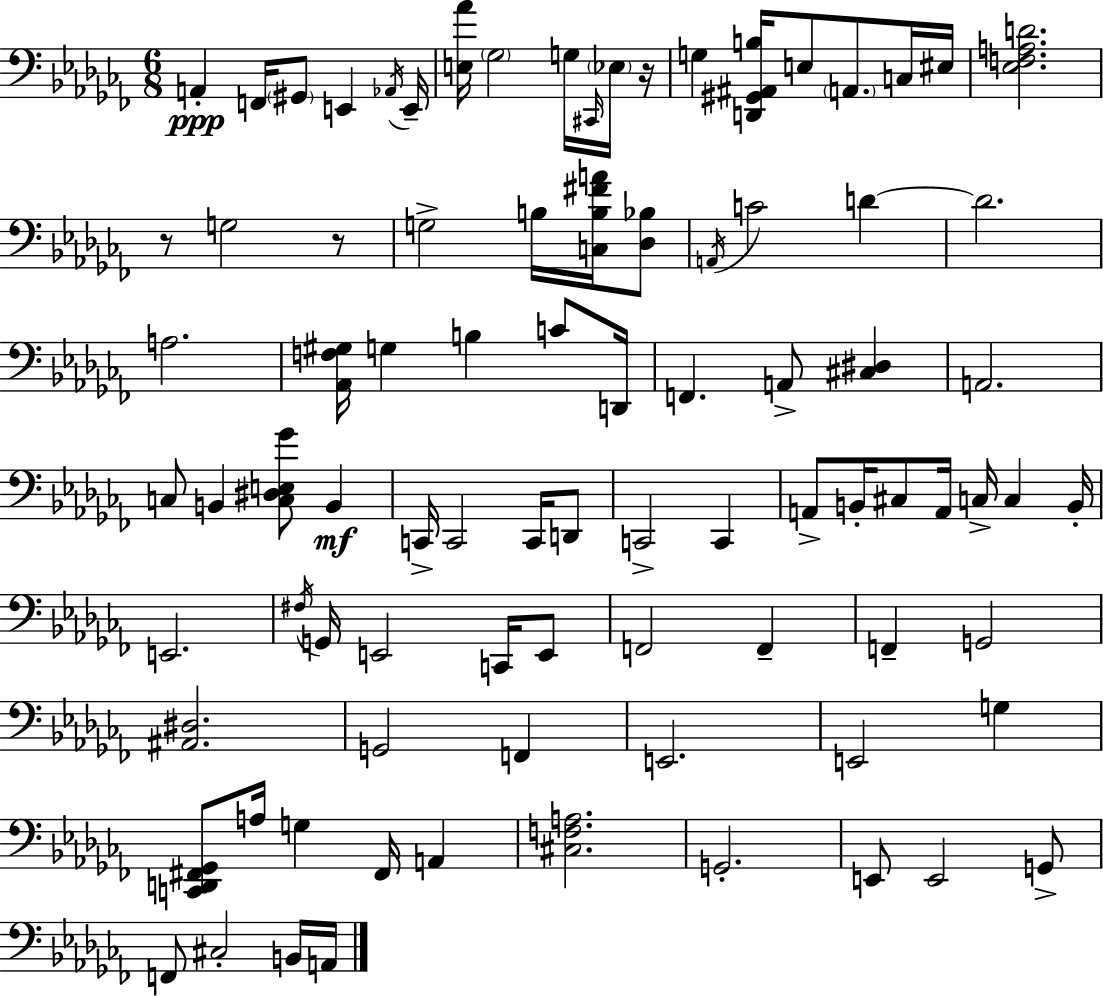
{
  \clef bass
  \numericTimeSignature
  \time 6/8
  \key aes \minor
  a,4-.\ppp f,16 \parenthesize gis,8 e,4 \acciaccatura { aes,16 } e,16-- | <e aes'>16 \parenthesize ges2 g16 \grace { cis,16 } \parenthesize ees16 r16 | g4 <d, gis, ais, b>16 e8 \parenthesize a,8. c16 eis16 | <ees f a d'>2. | \break r8 g2 r8 | g2-> b16 <c b fis' a'>16 <des bes>8 | \acciaccatura { a,16 } c'2 d'4~ | d'2. | \break a2. | <aes, f gis>16 g4 b4 c'8 d,16 | f,4. a,8-> <cis dis>4 | a,2. | \break c8 b,4 <c dis e ges'>8 b,4\mf | c,16-> c,2 c,16 d,8 | c,2-> c,4 | a,8-> b,16-. cis8 a,16 c16-> c4 b,16-. | \break e,2. | \acciaccatura { fis16 } g,16 e,2 c,16 e,8 | f,2 f,4-- | f,4-- g,2 | \break <ais, dis>2. | g,2 f,4 | e,2. | e,2 g4 | \break <c, d, fis, ges,>8 a16 g4 fis,16 a,4 | <cis f a>2. | g,2.-. | e,8 e,2 g,8-> | \break f,8 cis2-. b,16 a,16 | \bar "|."
}